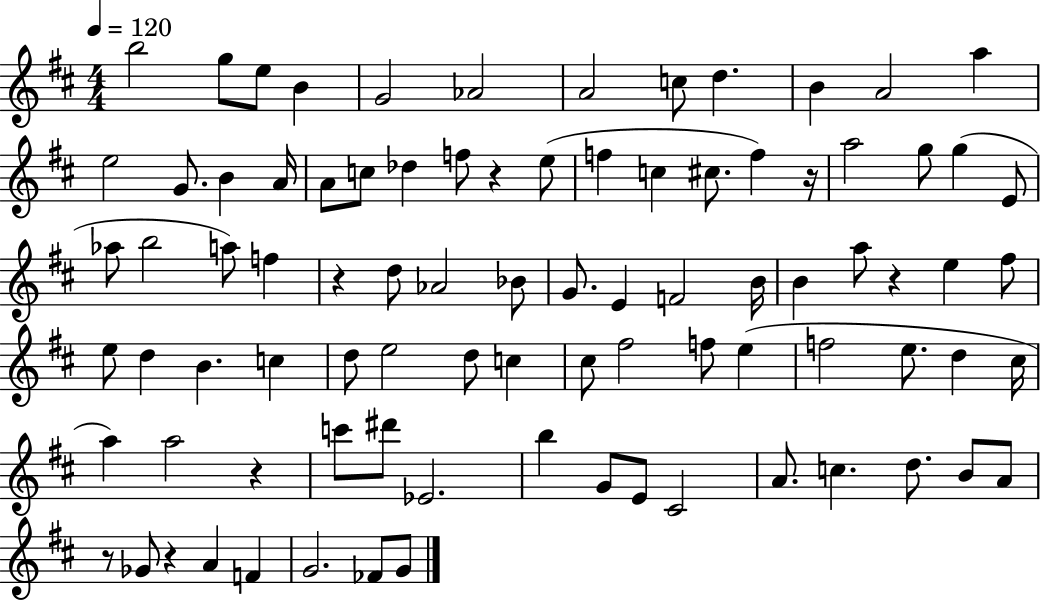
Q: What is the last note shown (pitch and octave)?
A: G4